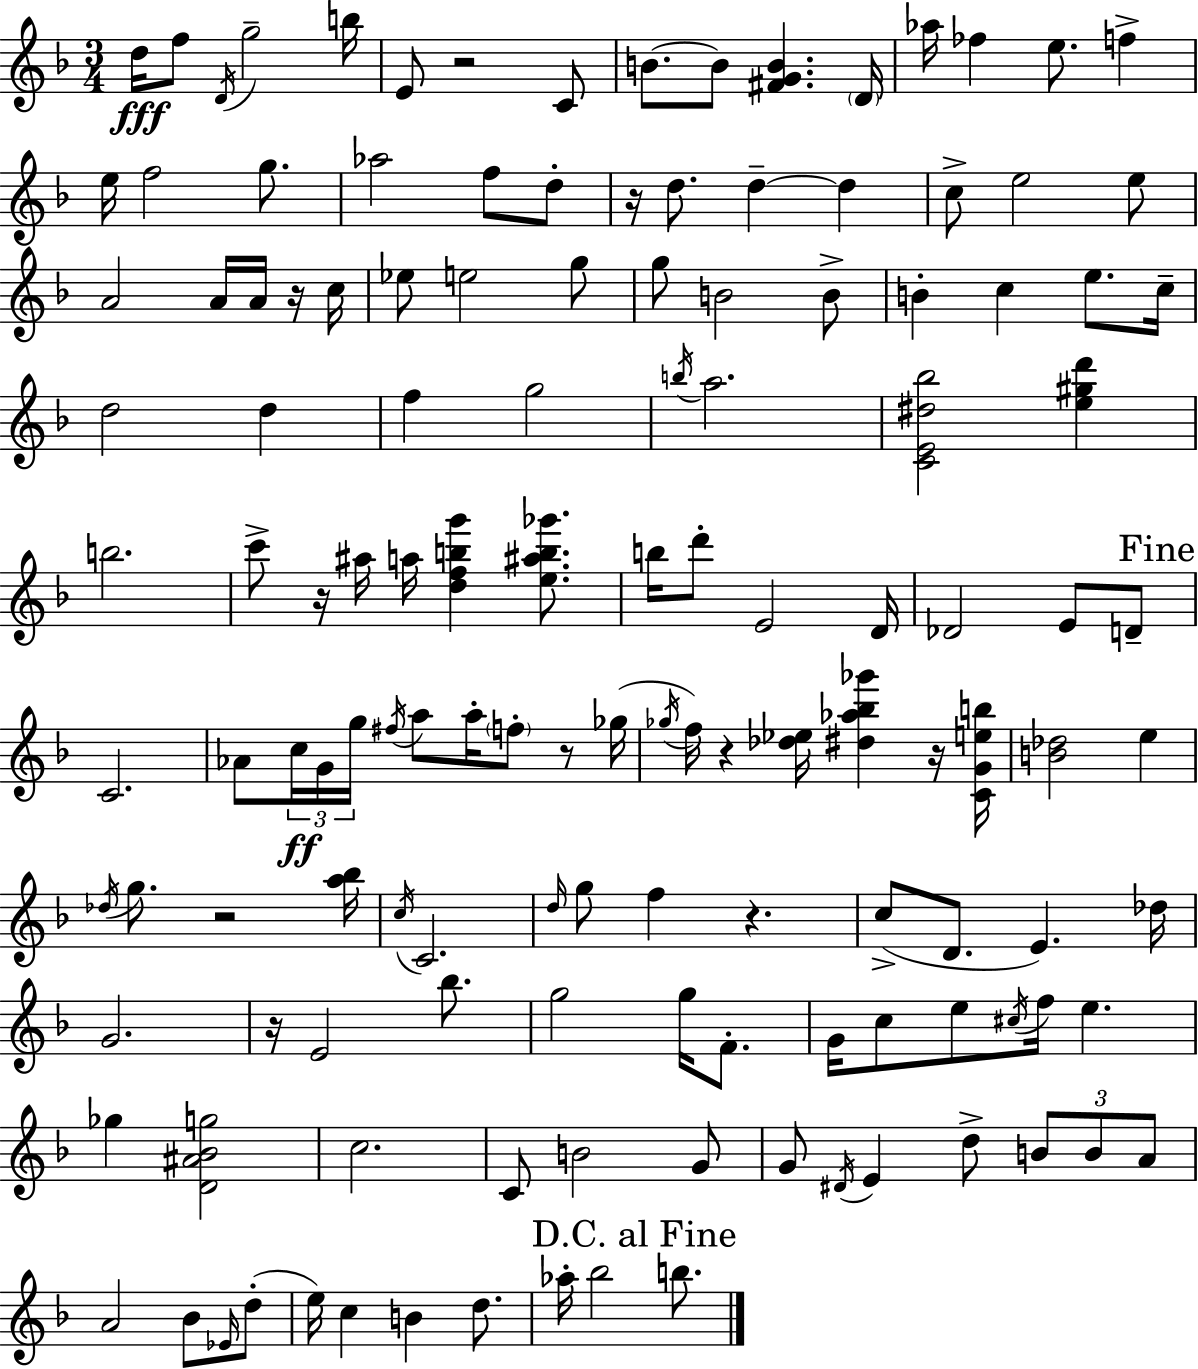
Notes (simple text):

D5/s F5/e {D4/s} G5/h B5/s E4/e R/h C4/e B4/e. B4/e [F#4,G4,B4]/q. D4/s Ab5/s Fb5/q E5/e. F5/q E5/s F5/h G5/e. Ab5/h F5/e D5/e R/s D5/e. D5/q D5/q C5/e E5/h E5/e A4/h A4/s A4/s R/s C5/s Eb5/e E5/h G5/e G5/e B4/h B4/e B4/q C5/q E5/e. C5/s D5/h D5/q F5/q G5/h {B5/s} A5/h. [C4,E4,D#5,Bb5]/h [E5,G#5,D6]/q B5/h. C6/e R/s A#5/s A5/s [D5,F5,B5,G6]/q [E5,A#5,B5,Gb6]/e. B5/s D6/e E4/h D4/s Db4/h E4/e D4/e C4/h. Ab4/e 3(C5/s G4/s G5/s) {F#5/s} A5/e A5/s F5/e R/e Gb5/s {Gb5/s} F5/s R/q [Db5,Eb5]/s [D#5,Ab5,Bb5,Gb6]/q R/s [C4,G4,E5,B5]/s [B4,Db5]/h E5/q {Db5/s} G5/e. R/h [A5,Bb5]/s {C5/s} C4/h. {D5/s} G5/e F5/q R/q. C5/e D4/e. E4/q. Db5/s G4/h. R/s E4/h Bb5/e. G5/h G5/s F4/e. G4/s C5/e E5/e {C#5/s} F5/s E5/q. Gb5/q [D4,A#4,Bb4,G5]/h C5/h. C4/e B4/h G4/e G4/e {D#4/s} E4/q D5/e 3(B4/e B4/e A4/e) A4/h Bb4/e {Eb4/s} D5/e E5/s C5/q B4/q D5/e. Ab5/s Bb5/h B5/e.